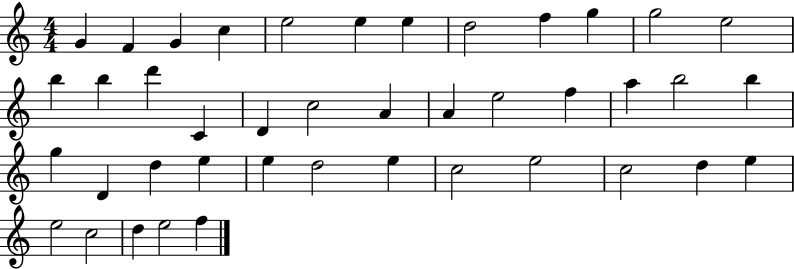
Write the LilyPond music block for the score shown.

{
  \clef treble
  \numericTimeSignature
  \time 4/4
  \key c \major
  g'4 f'4 g'4 c''4 | e''2 e''4 e''4 | d''2 f''4 g''4 | g''2 e''2 | \break b''4 b''4 d'''4 c'4 | d'4 c''2 a'4 | a'4 e''2 f''4 | a''4 b''2 b''4 | \break g''4 d'4 d''4 e''4 | e''4 d''2 e''4 | c''2 e''2 | c''2 d''4 e''4 | \break e''2 c''2 | d''4 e''2 f''4 | \bar "|."
}